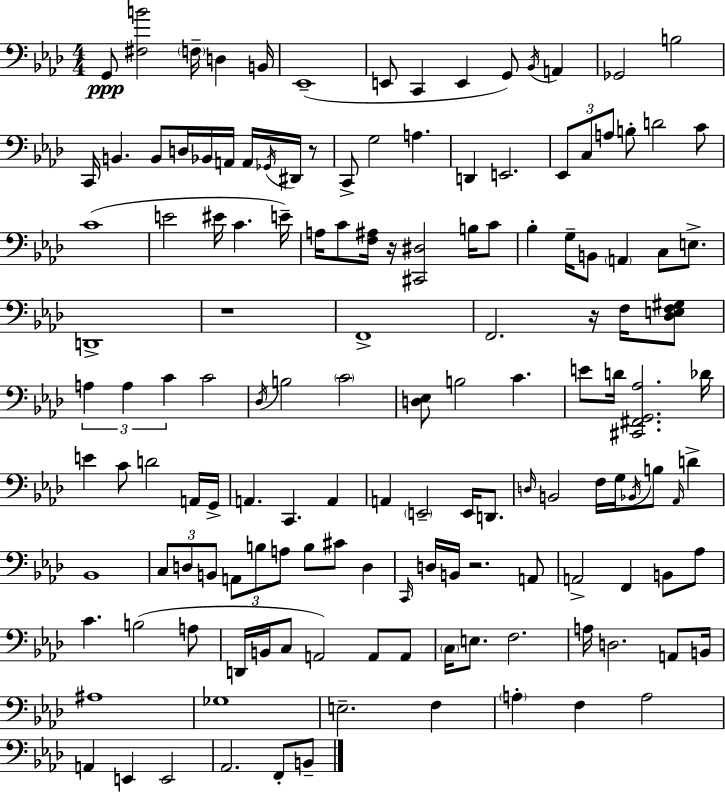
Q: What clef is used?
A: bass